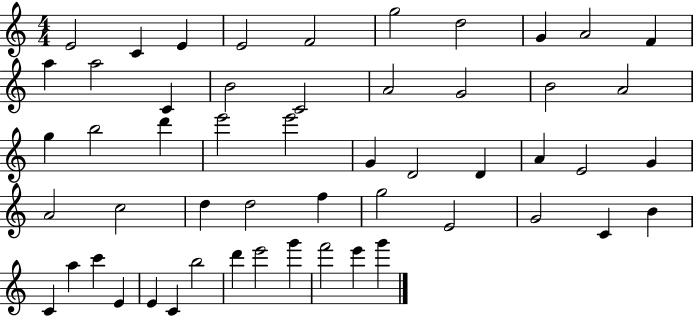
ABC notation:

X:1
T:
M:4/4
L:1/8
K:C
E4 C2 E2 | E4 F4 | g4 d4 | G2 A4 F2 |
a2 a4 C2 | B4 C4 | A4 G4 | B4 A4 |
g2 b4 d'2 | e'4 e'4 | G2 D4 D2 | A2 E4 G2 |
A4 c4 | d2 d4 f2 | g4 E4 | G4 C2 B2 |
C2 a2 c'2 E2 | E2 C2 b4 | d'2 e'4 g'2 | f'4 e'2 g'2 |]